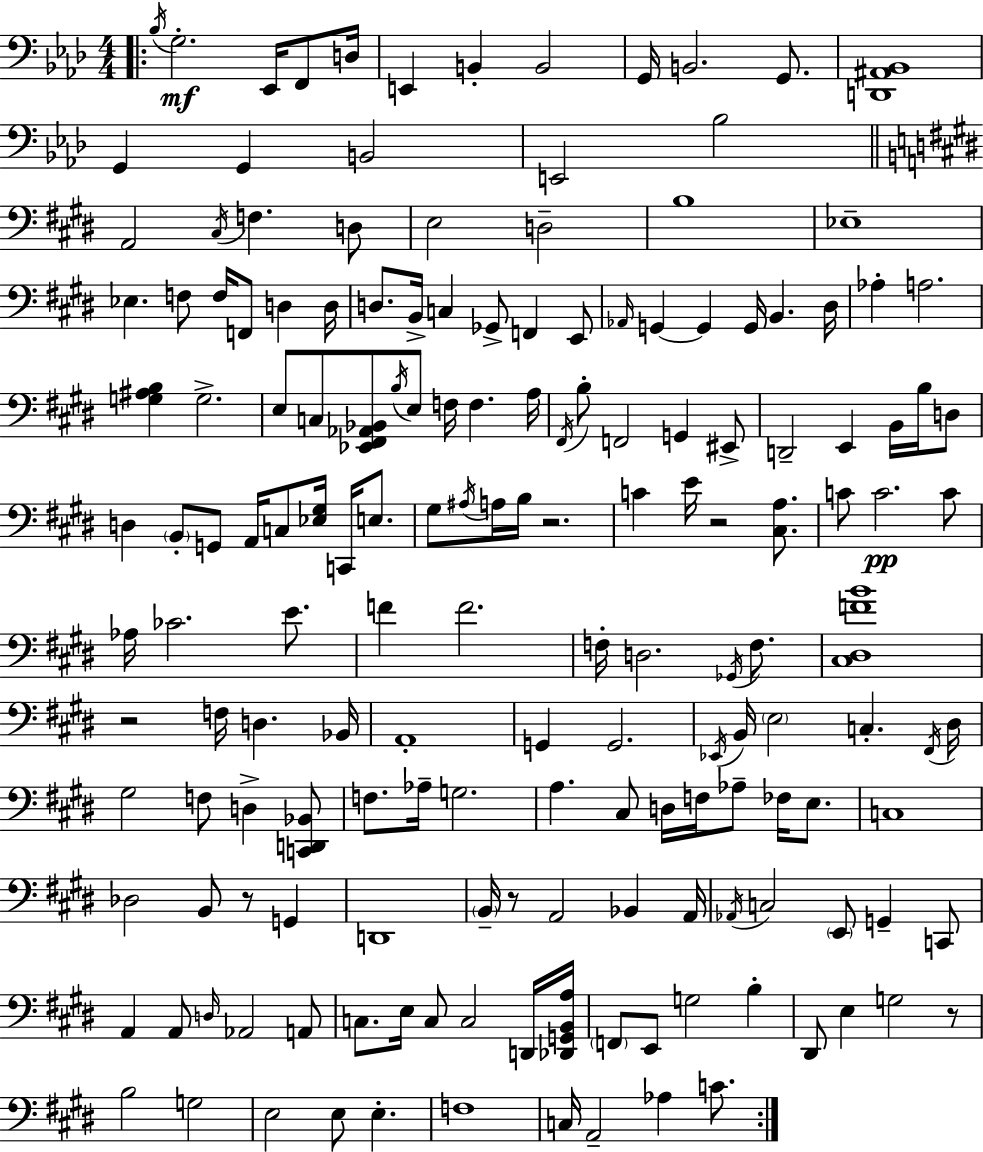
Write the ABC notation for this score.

X:1
T:
M:4/4
L:1/8
K:Ab clef=bass
|: {/B,/2} !mf!.G,6 E,,/2 F,, =D,/2 | =E,,2 .=B,,2 =B,,4 | G,,/2 =B,,6 G,,3/2 | [=D,,^A,,B,,]8 |
G,,2 G,,2 =B,,4 | =E,,4 B,4 ||
K:E clef=bass
A,,4 {/C,/2} =F,3 =D, | E,4 !tenuto!=D,4 | B,8 | !tenuto!_E,8 |
_E,3 =F, =F,/2 =F,, =D,2 =D,/2 | =D,3/2 !accent!B,,/2 =C,2 !accent!_G,, =F,,2 E,, | {_A,,/2} =G,,2- =G,,2 =G,,/2 B,,3 D,/2 | ._A,2 =A,6 |
[=G,^A,B,]2 !accent!=G,6 | E, =C, [_E,,F,,_A,,_B,,] {/=B,/2} =E, =F,/2 =F,3 =A,/2 | {/F,,/2} .B, =F,,4 =G,,2 !accent!^E,, | !tenuto!=D,,4 E,,2 B,,/2 B,/2 =D, |
=D,2 .B,, =G,, A,,/2 =C, [_E,^G,]/2 =C,,/2 =E,3/2 | G, {/^A,/2} =A,/2 B,/2 z6 | =C2 E/2 z4 [^C,A,]3/2 | =C !pp!=C6 =C |
_A,/2 _C6 E3/2 | =F2 =F6 | .=F,/2 =D,6 {/_G,,/2} =F,3/2 | [C,D,=FB]8 |
z4 =F,/2 =D,3 _B,,/2 | .A,,8 | =G,,2 =G,,6 | {/_E,,/2} B,,/2 =E,4 .=C,3 {/F,,/2} D,/2 |
G,4 =F, !accent!=D,2 [=C,,=D,,_B,,] | =F,3/2 !tenuto!_A,/2 =G,6 | A,3 C, =D,/2 =F,/2 !tenuto!_A, _F,/2 E,3/2 | =C,8 |
_D,4 B,, z =G,,2 | =D,,8 | !tenuto!B,,/2 z A,,4 _B,,2 A,,/2 | {/_A,,/2} =C,4 E,, !tenuto!=G,,2 =C,, |
A,,2 A,, {=D,/2} _A,,4 =A,, | =C,3/2 E,/2 =C, =C,4 =D,,/2 [_D,,=G,,B,,A,]/2 | =F,, E,, =G,4 .B,2 | D,, E,2 =G,4 z |
B,4 =G,4 | E,4 E, .E,3 | =F,8 | =C,/2 !tenuto!A,,4 _A,2 =C3/2 :|